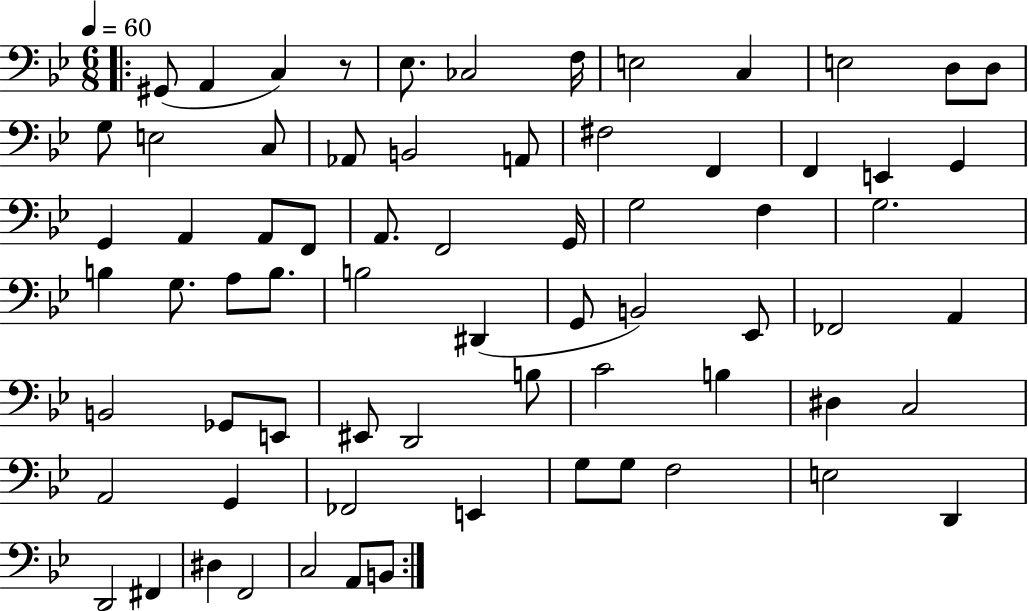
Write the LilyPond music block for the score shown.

{
  \clef bass
  \numericTimeSignature
  \time 6/8
  \key bes \major
  \tempo 4 = 60
  \repeat volta 2 { \bar ".|:" gis,8( a,4 c4) r8 | ees8. ces2 f16 | e2 c4 | e2 d8 d8 | \break g8 e2 c8 | aes,8 b,2 a,8 | fis2 f,4 | f,4 e,4 g,4 | \break g,4 a,4 a,8 f,8 | a,8. f,2 g,16 | g2 f4 | g2. | \break b4 g8. a8 b8. | b2 dis,4( | g,8 b,2) ees,8 | fes,2 a,4 | \break b,2 ges,8 e,8 | eis,8 d,2 b8 | c'2 b4 | dis4 c2 | \break a,2 g,4 | fes,2 e,4 | g8 g8 f2 | e2 d,4 | \break d,2 fis,4 | dis4 f,2 | c2 a,8 b,8 | }
}